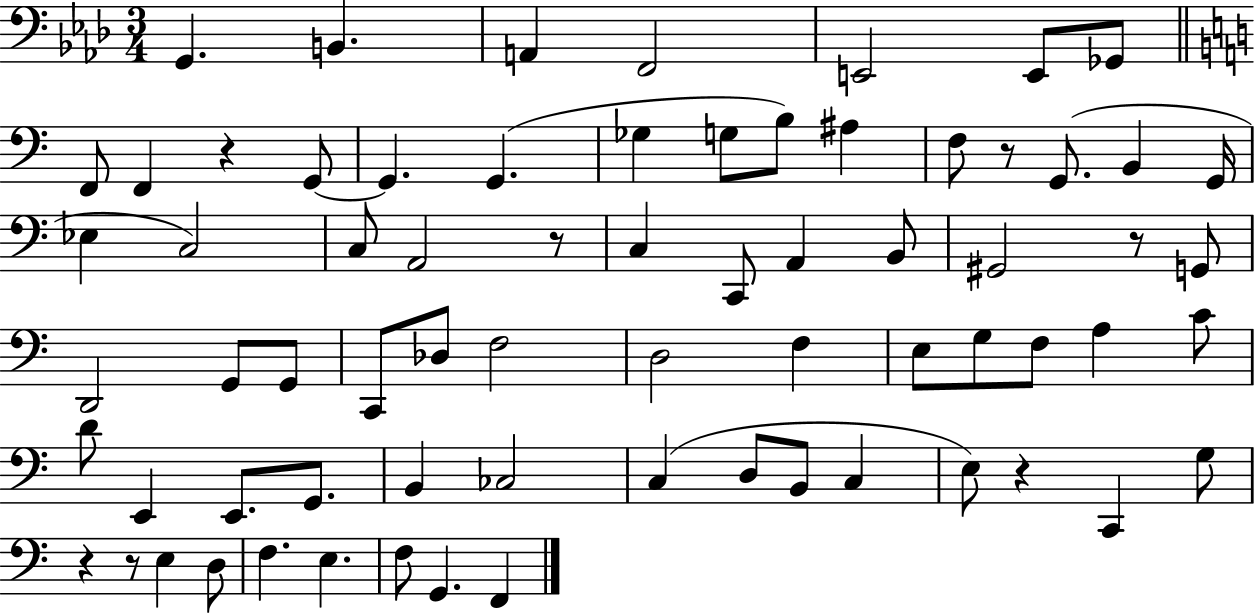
X:1
T:
M:3/4
L:1/8
K:Ab clef=bass
G,,3 =B,,3 | =A,,2 F,,4 | =E,,4 =E,, _G,, ||
K:Am clef=bass
F,, F,,2 z2 G,,- | G,,3 (G,,3 | _G,2 =G, B,) ^A,2 | F, z (G,,3/2 B,,2 G,,/2 |
_E,2 C,4) | C, A,,4 z | C,2 C,, A,,2 B,, | ^G,,4 z =G,, |
D,,4 G,, G,, | C,, _D, F,4 | D,4 F,2 | E, G, F, A,2 C |
D E,,2 E,,3/2 G,,3/2 | B,,2 _C,4 | (C,2 D, B,, C,2 | E,) z2 C,,2 G, |
z2 z E,2 D, | F,3 E,3 | F, G,,3 F,,2 |]